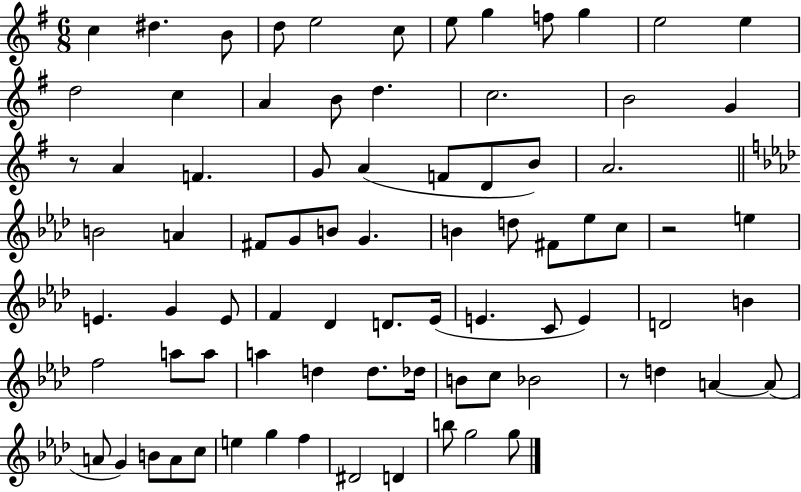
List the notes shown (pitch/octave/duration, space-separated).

C5/q D#5/q. B4/e D5/e E5/h C5/e E5/e G5/q F5/e G5/q E5/h E5/q D5/h C5/q A4/q B4/e D5/q. C5/h. B4/h G4/q R/e A4/q F4/q. G4/e A4/q F4/e D4/e B4/e A4/h. B4/h A4/q F#4/e G4/e B4/e G4/q. B4/q D5/e F#4/e Eb5/e C5/e R/h E5/q E4/q. G4/q E4/e F4/q Db4/q D4/e. Eb4/s E4/q. C4/e E4/q D4/h B4/q F5/h A5/e A5/e A5/q D5/q D5/e. Db5/s B4/e C5/e Bb4/h R/e D5/q A4/q A4/e A4/e G4/q B4/e A4/e C5/e E5/q G5/q F5/q D#4/h D4/q B5/e G5/h G5/e